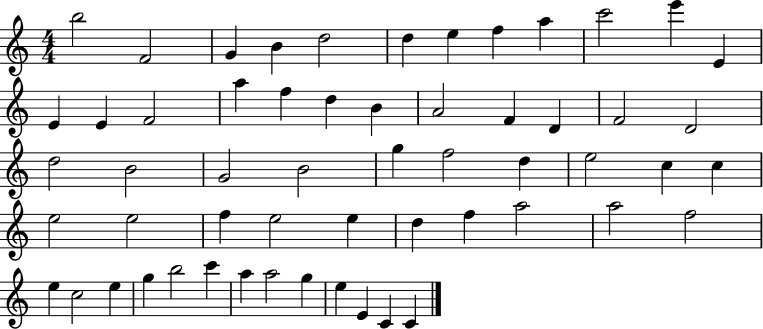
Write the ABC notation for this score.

X:1
T:
M:4/4
L:1/8
K:C
b4 F4 | G2 B2 d4 | d2 e2 f2 a2 | c'4 e'2 E2 |
E2 E2 F4 | a2 f2 d2 B2 | A4 F2 D2 | F4 D4 |
d4 B4 | G4 B4 | g2 f4 d2 | e4 c2 c2 |
e4 e4 | f2 e4 e2 | d2 f2 a4 | a4 f4 |
e2 c4 e2 | g2 b4 c'2 | a2 a4 g2 | e2 E2 C2 C2 |]